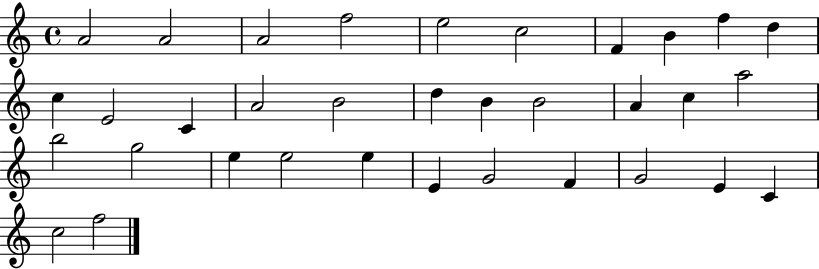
A4/h A4/h A4/h F5/h E5/h C5/h F4/q B4/q F5/q D5/q C5/q E4/h C4/q A4/h B4/h D5/q B4/q B4/h A4/q C5/q A5/h B5/h G5/h E5/q E5/h E5/q E4/q G4/h F4/q G4/h E4/q C4/q C5/h F5/h